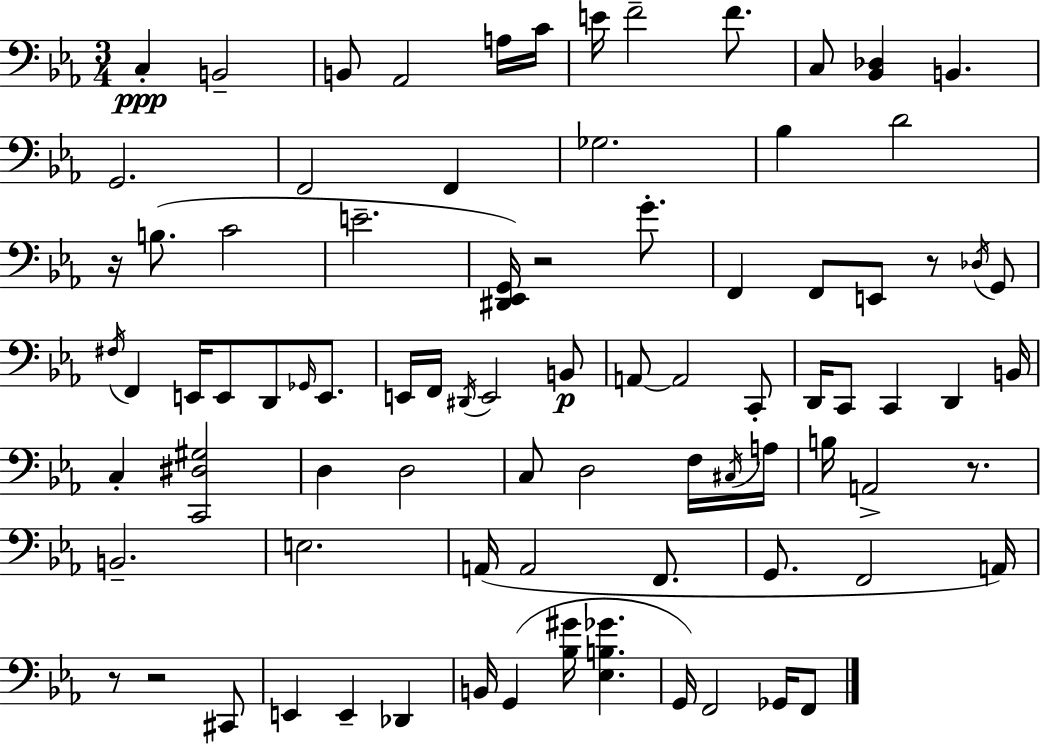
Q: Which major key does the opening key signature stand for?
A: Eb major